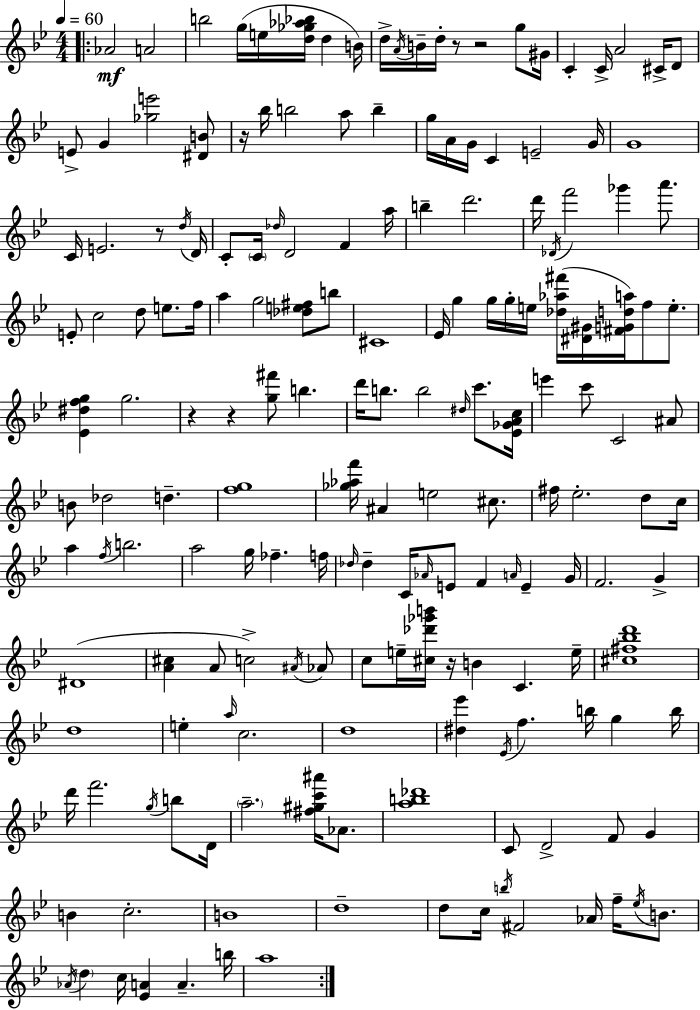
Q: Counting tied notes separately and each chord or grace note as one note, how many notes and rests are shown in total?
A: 178